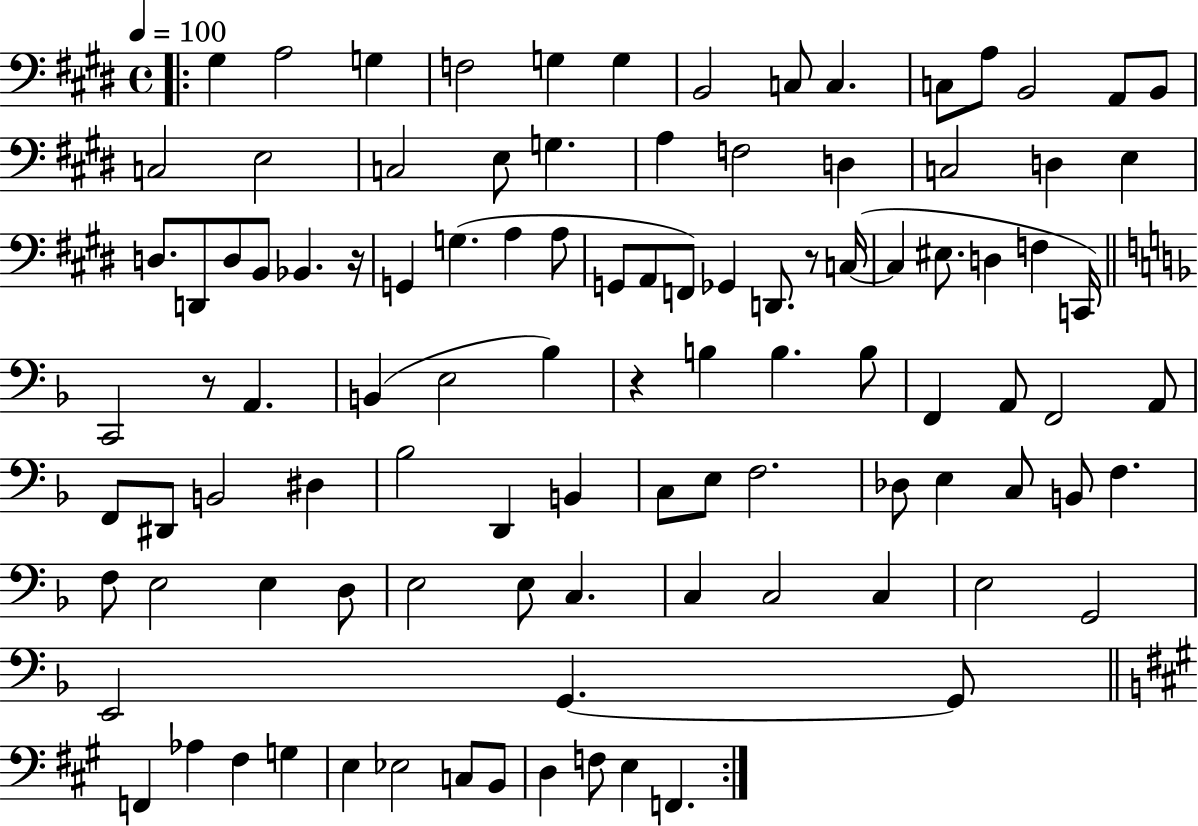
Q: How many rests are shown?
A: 4